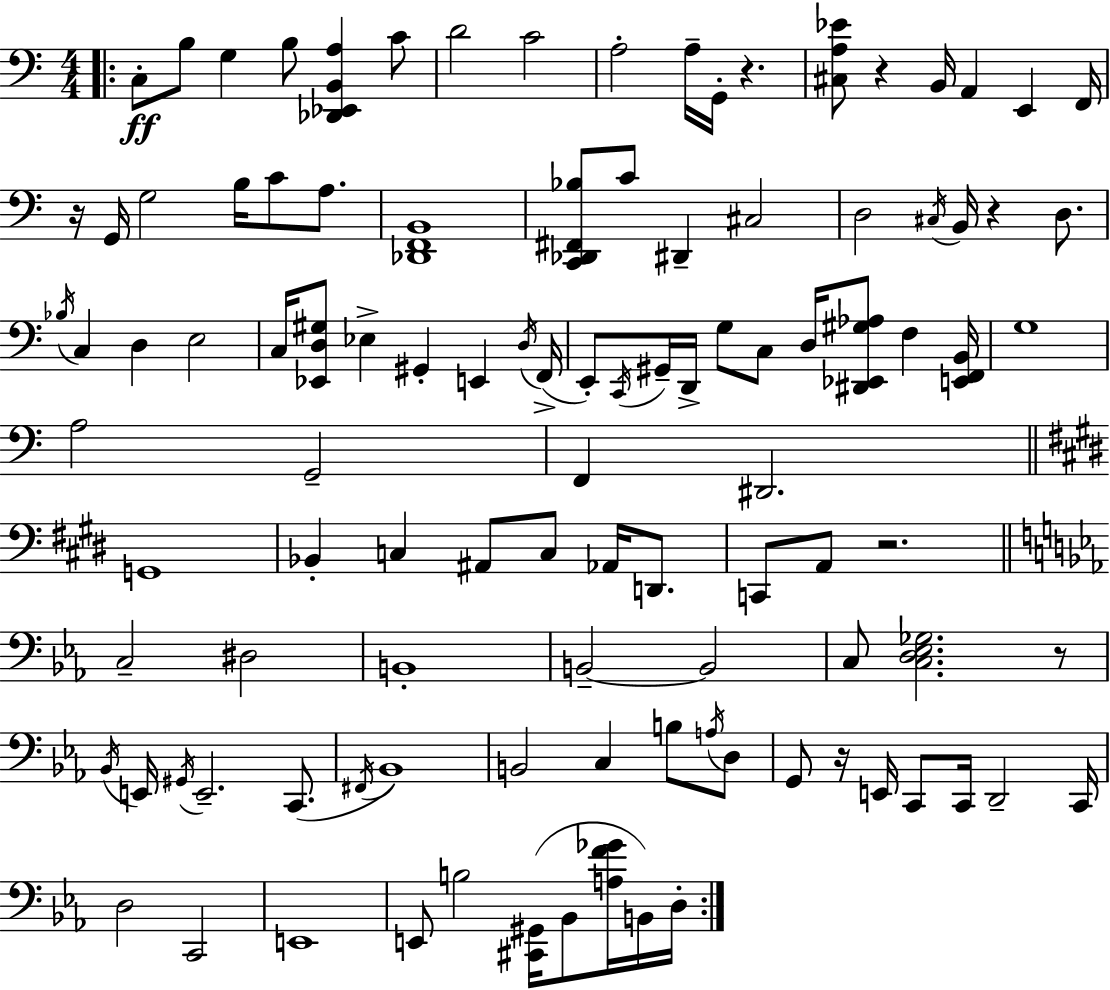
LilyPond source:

{
  \clef bass
  \numericTimeSignature
  \time 4/4
  \key a \minor
  \repeat volta 2 { \bar ".|:" c8-.\ff b8 g4 b8 <des, ees, b, a>4 c'8 | d'2 c'2 | a2-. a16-- g,16-. r4. | <cis a ees'>8 r4 b,16 a,4 e,4 f,16 | \break r16 g,16 g2 b16 c'8 a8. | <des, f, b,>1 | <c, des, fis, bes>8 c'8 dis,4-- cis2 | d2 \acciaccatura { cis16 } b,16 r4 d8. | \break \acciaccatura { bes16 } c4 d4 e2 | c16 <ees, d gis>8 ees4-> gis,4-. e,4 \acciaccatura { d16 }( f,16-> | e,8-.) \acciaccatura { c,16 } gis,16-- d,16-> g8 c8 d16 <dis, ees, gis aes>8 f4 <e, f, b,>16 | g1 | \break a2 g,2-- | f,4 dis,2. | \bar "||" \break \key e \major g,1 | bes,4-. c4 ais,8 c8 aes,16 d,8. | c,8 a,8 r2. | \bar "||" \break \key ees \major c2-- dis2 | b,1-. | b,2--~ b,2 | c8 <c d ees ges>2. r8 | \break \acciaccatura { bes,16 } e,16 \acciaccatura { gis,16 } e,2.-- c,8.( | \acciaccatura { fis,16 } bes,1) | b,2 c4 b8 \acciaccatura { a16 } d8 | g,8 r16 e,16 c,8 c,16 d,2-- c,16 | \break d2 c,2 | e,1 | e,8 b2 <cis, gis,>16( bes,8 <a f' ges'>16 b,16) d16-. | }
}